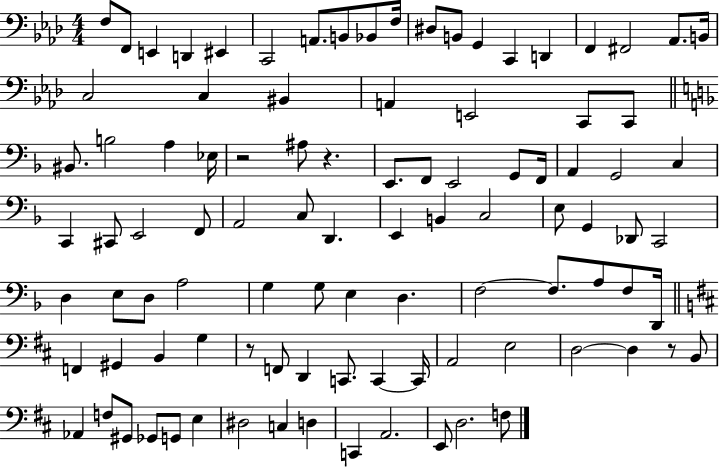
X:1
T:
M:4/4
L:1/8
K:Ab clef=bass
F, F,, =E,,2 =D,,2 ^E,,2 | C,,4 =A,,3/2 =B,, _B,, F,/2 | ^D, =B,, G,,2 C,,2 =D,,2 | F,,2 ^F,,4 A,,3/2 =B,,/2 |
C,4 C,2 ^B,,2 | =A,,2 =E,,4 C,, C,, ||
K:F clef=bass
^B,,3/2 =B,4 A,2 _E,/2 | z4 ^A, z3 | E,,3/2 F,, E,,4 G,, F,,/2 | A,,2 G,,4 C,2 |
C,,2 ^C,, E,,4 F,, | A,,4 C, D,,3 | E,,2 =B,,2 C,4 | E, G,,2 _D,, C,,4 |
D,2 E, D, A,4 | G,2 G, E,2 D,3 | F,4- F,3/2 A, F, D,,/2 ||
K:Bm clef=bass
=F,,2 ^G,,2 B,,2 =G,2 | z =F,, D,,2 =C,,3/2 =C,,2- =C,,/2 | A,,4 E,4 | D,4- D,2 z B,, |
_A,,2 =F, ^G,, _G,, =G,, E,2 | ^D,4 =C,2 =D,2 | =C,,2 A,,6 | E,, D,6 =F, |]